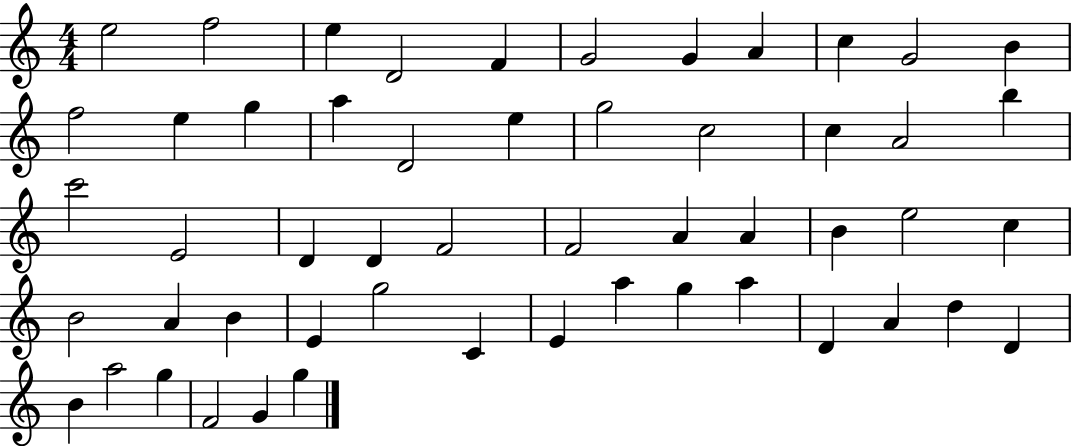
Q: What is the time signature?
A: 4/4